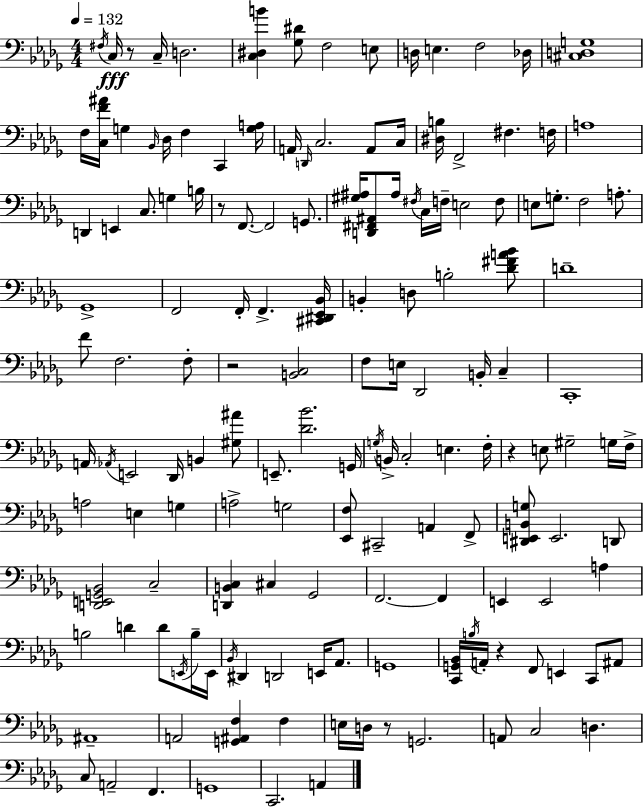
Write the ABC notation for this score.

X:1
T:
M:4/4
L:1/8
Q:1/4=132
K:Bbm clef=bass
{/^F,/2} !fff!C,/2 z !tenuto!C,/2 =D,6 | [C,^D,=B]2 [G,^D] F,4 =E, | =D,/2 =E,3 F,4 _D,/2 | [^C,=D,=G,]8 |
F,/2 [C,F^A]/2 =G,2 {B,,/2} D,/2 F,2 C,,2 [=G,=A,]/2 | =A,,/2 {=D,,/2} C,6 =A,, C,/2 | [^D,=B,]/2 !accent!F,,4 ^F,3 =F,/2 | =A,8 |
=D,,2 =E,,2 C,3/2 =G,2 =B,/2 | z F,,3/2- F,,4 =G,,3/2 | [^G,^A,]/2 [=D,,^F,,^A,,] ^A,/2 {/^F,/2} C,/2 !tenuto!=F,/2 =E,4 =F, | =E, .=G,3/2 F,4 .=A,3/2 |
!accent!G,,8 | F,,4 .F,,/2 !accent!F,,3 [^C,,^D,,E,,B,,]/2 | .=B,,2 =D, .=B,4 [_D^F=A_B] | !tenuto!=D8 |
F F,6 .F, | z4 [=B,,C,]4 | F, =E,/2 D,,4 .=B,,/2 !tenuto!C,2 | .C,,8 |
=A,,/2 {/_A,,/2} =E,,4 D,,/2 =B,,2 [^G,^A] | !tenuto!=E,,3/2 [DB]6 =G,,/2 | {/=G,/2} !accent!=B,,/2 .C,4 =E,3 .F,/2 | z2 =E, !tenuto!^G,4 =G,/2 !accent!F,/2 |
=A,4 =E,2 =G,2 | !accent!=A,4 =G,4 | [E,,F,] !tenuto!^C,,4 =A,,2 !accent!F,, | [^D,,=E,,=B,,=G,] =E,,6 =D,, |
[=D,,=E,,=G,,B,,]4 !tenuto!C,4 | [=D,,=B,,C,]2 ^C,2 G,,4 | F,,6- F,,2 | =E,,2 =E,,4 =A,2 |
=B,4 =D2 =D {/=E,,/2} !tenuto!=B,/2 =E,,/2 | {/B,,/2} ^D,,2 =D,,4 =E,,/2 A,,3/2 | =G,,8 | [C,,=G,,B,,]/2 {/=B,/2} .=A,,/2 z2 F,, =E,,2 C,, ^A,, |
!tenuto!^A,,8 | =A,,4 [=G,,^A,,F,]2 F,2 | =E,/2 =D,/2 z =G,,6 | =A,, C,4 =D,3 |
C, !tenuto!=A,,4 F,,3 | =G,,8 | C,,6 =A,,2 |]